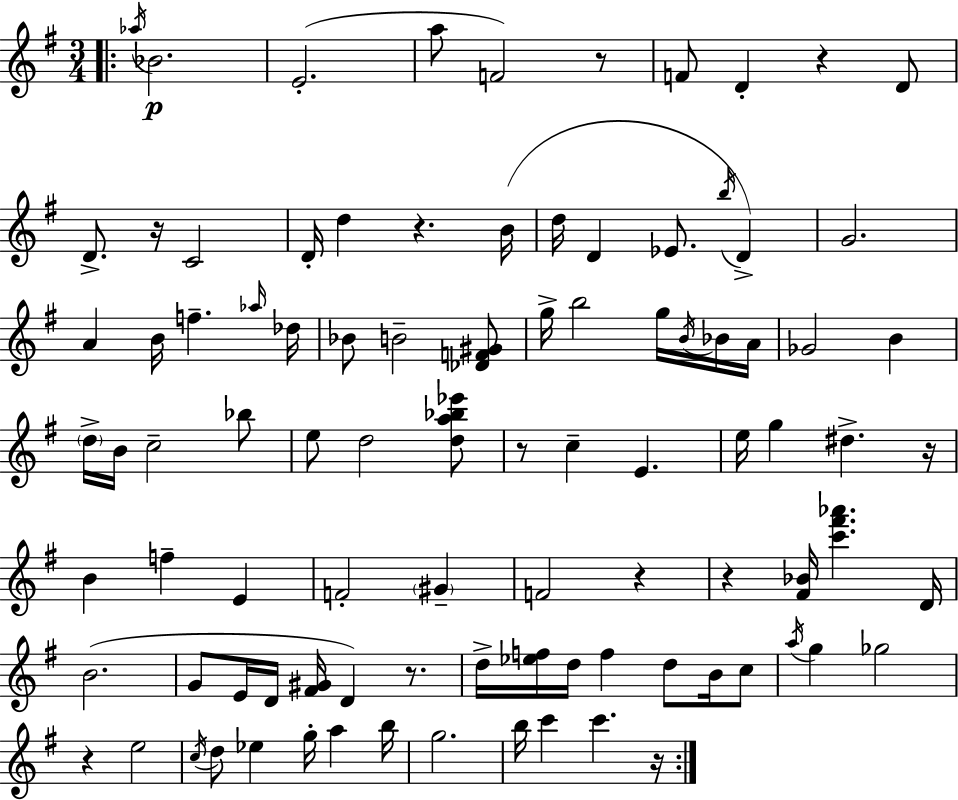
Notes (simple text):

{Ab5/s} Bb4/h. E4/h. A5/e F4/h R/e F4/e D4/q R/q D4/e D4/e. R/s C4/h D4/s D5/q R/q. B4/s D5/s D4/q Eb4/e. {B5/s} D4/q G4/h. A4/q B4/s F5/q. {Ab5/s} Db5/s Bb4/e B4/h [Db4,F4,G#4]/e G5/s B5/h G5/s {B4/s} Bb4/s A4/s Gb4/h B4/q D5/s B4/s C5/h Bb5/e E5/e D5/h [D5,A5,Bb5,Eb6]/e R/e C5/q E4/q. E5/s G5/q D#5/q. R/s B4/q F5/q E4/q F4/h G#4/q F4/h R/q R/q [F#4,Bb4]/s [C6,F#6,Ab6]/q. D4/s B4/h. G4/e E4/s D4/s [F#4,G#4]/s D4/q R/e. D5/s [Eb5,F5]/s D5/s F5/q D5/e B4/s C5/e {A5/s} G5/q Gb5/h R/q E5/h {C5/s} D5/e Eb5/q G5/s A5/q B5/s G5/h. B5/s C6/q C6/q. R/s